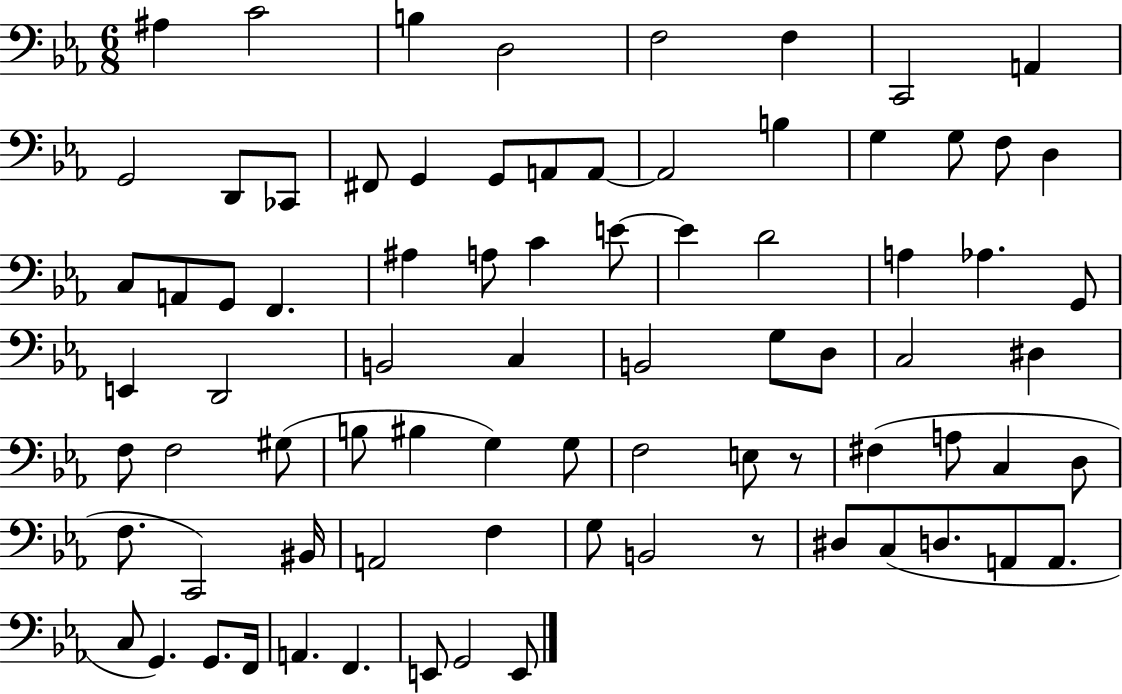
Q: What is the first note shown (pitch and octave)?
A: A#3